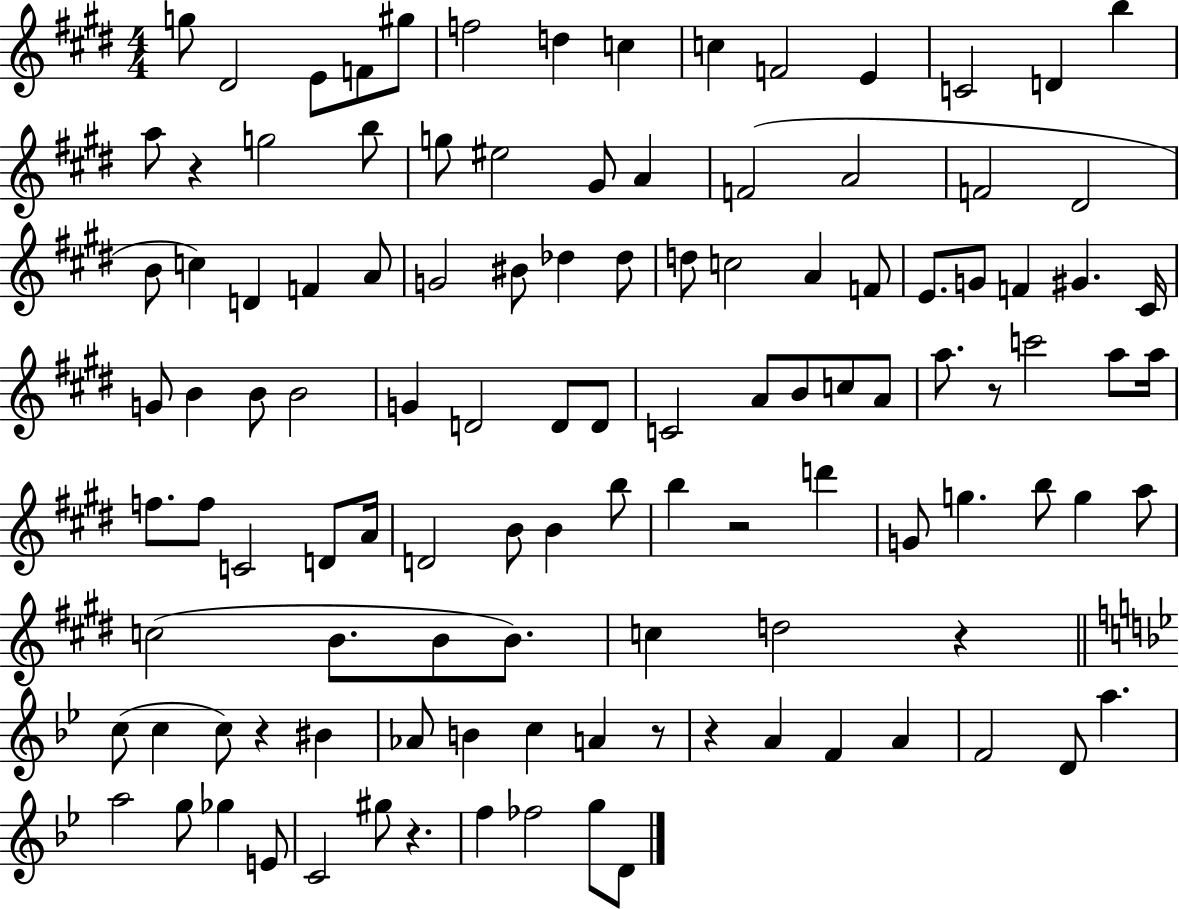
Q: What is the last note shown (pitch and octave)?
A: D4